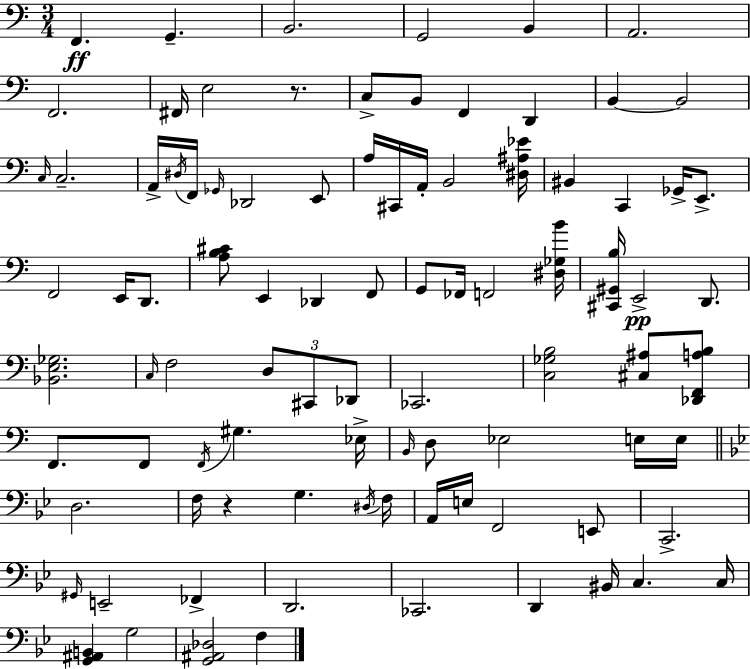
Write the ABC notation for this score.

X:1
T:
M:3/4
L:1/8
K:Am clef=bass
!ff!F,,3 !tenuto!G,,3 | B,,6 | G,,4 B,,2 | A,,6 |
F,,6 | ^F,,/2 E,4 z3/2 | !accent!C, B,, F,,2 D,,2 | B,,2- B,,4 |
{C,/2} !tenuto!C,6 | !accent!A,,/2 {/^D,/2} F,,/2 {_G,,/2} _D,,4 E,, | A,/2 ^C,,/2 .A,,/2 B,,4 [^D,^A,_E]/2 | ^B,,2 C,,2 !accent!_G,,/2 !accent!E,,3/2 |
F,,4 E,,/2 D,,3/2 | [A,B,^C] E,,2 _D,,2 F,, | G,, _F,,/2 =F,,4 [^D,_G,B]/2 | [^C,,^G,,B,]/2 !pp!!accent!E,,4 D,,3/2 |
[_B,,E,_G,]6 | {C,/2} F,4 (3D, ^C,, _D,, | _C,,6 | [C,_G,B,]4 [^C,^A,] [_D,,F,,=A,B,] |
F,,3/2 F,, {/F,,/2} ^G,3 !accent!_E,/2 | {B,,/2} D, _E,4 =E,/2 =E,/2 ||
K:Bb clef=bass
D,6 | F,/2 z2 G,3 {/^D,/2} F,/2 | A,,/2 =E,/2 F,,4 =E,, | !accent!C,,6 |
{^G,,/2} !tenuto!=E,,4 !accent!_F,,2 | D,,6 | _C,,6 | D,,2 ^B,,/2 C,3 C,/2 |
[G,,^A,,=B,,]2 G,4 | [G,,^A,,_D,]4 F,2 |]